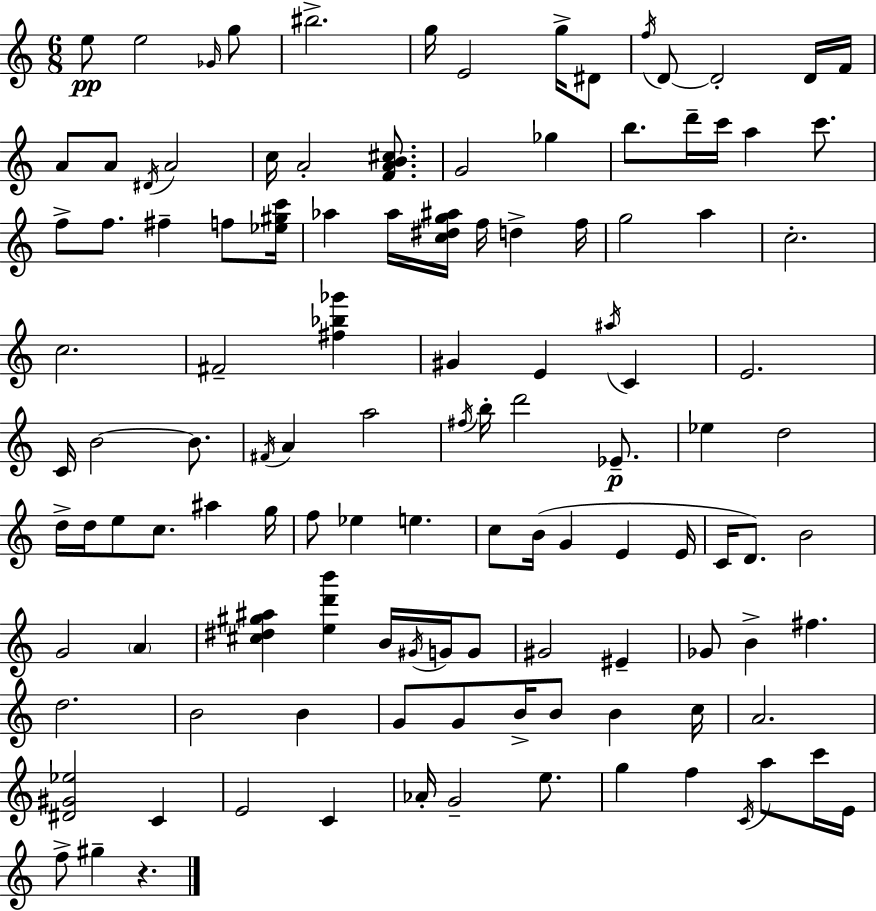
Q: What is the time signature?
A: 6/8